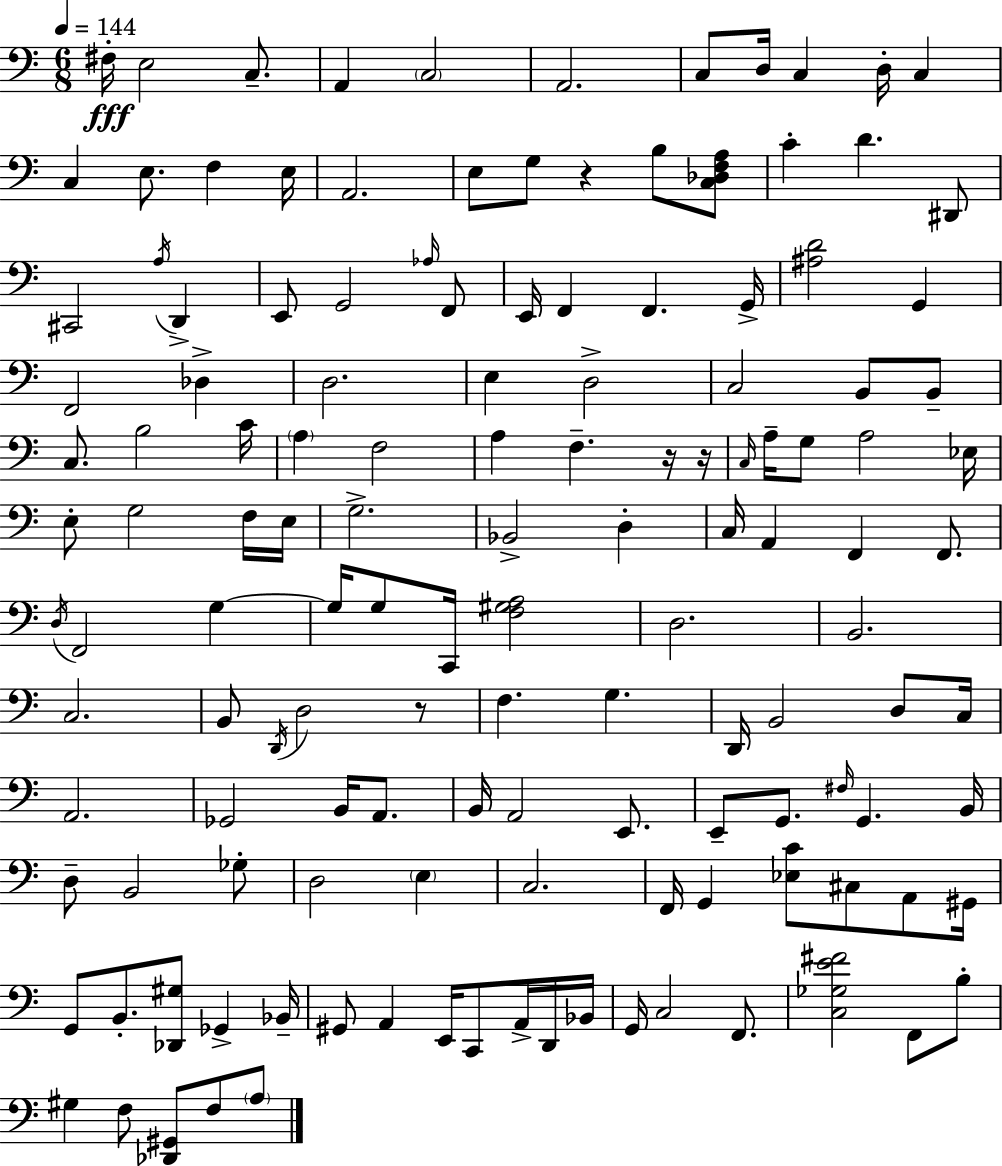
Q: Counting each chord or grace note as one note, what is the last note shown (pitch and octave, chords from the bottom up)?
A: A3